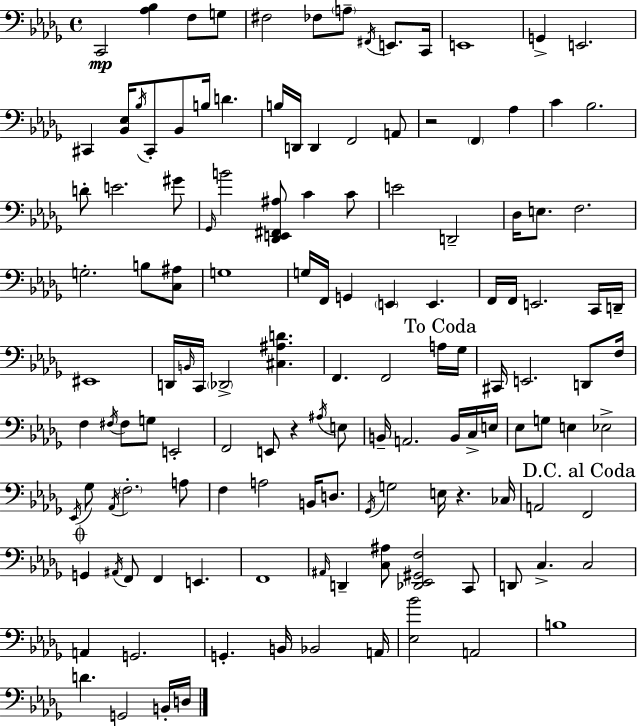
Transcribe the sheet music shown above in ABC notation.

X:1
T:
M:C
L:1/8
K:Bbm clef=bass
!mp!C,,4 [A,B,]2 F, =G, | ^F,4 _F, !tenuto!=A, {/^F,,/2} =E,,3/2 C,,/2 | =E,,8 | !accent!=G,,2 =E,,6 |
^C,,2 [B,,E,]/2 {/B,/2} .^C,, B,, =B,/2 =D3 | =B,/2 =D,,/2 =D,,2 F,,4 =A,, | z4 F,,2 A,2 | C2 B,6 |
.=D =E6 ^G | {G,,/2} =B4 [D,,=E,,^F,,^A,] C2 C | =E4 !tenuto!=D,,4 | D,/2 =E,3/2 F,6 |
.=G,6 =B, [C,^A,] | =G,8 | =G,/2 F,,/2 =G,,2 =E,,2 =E,,3 | F,,/2 F,,/2 =E,,6 C,,/2 !tenuto!=D,,/2 |
^E,,8 | =D,,/2 {=B,,/2} C,,/2 !accent!_D,,4 [^C,^A,=D]3 | F,,3 F,,4 =A,/2 G,/2 "^To Coda"| ^C,,/2 =E,,6 =D,, F,/2 |
F,2 {/^F,/2} ^F, =G, .=E,,4 | F,,4 =E,, z2 {/^A,/2} =E, | !tenuto!=B,,/2 =A,,6 =B,,/2 !accent!C,/2 =E,/2 | E, =G, =E,2 !accent!_E,4 |
{/E,,/2} G, {/A,,/2} .F,6 =A, | F,2 =A,4 =B,,/2 =D,3/2 | {/G,,/2} =G,4 =E,/2 z3 _C,/2 | =A,,4 F,,4 "^D.C. al Coda"|
!coda!=G,,2 {/^A,,/2} F,, F,,2 =E,,3 | F,,8 | {^A,,/2} !tenuto!=D,,2 [C,^A,] [_D,,E,,^G,,F,]4 C,, | =D,, !accent!C,3 C,4 |
=A,,2 =G,,6 | .=G,,3 =B,,/2 _B,,4 =A,,/2 | [E,B]4 =A,,4 | =B,8 |
=D3 =G,,4 .=B,,/2 =D,/2 |]